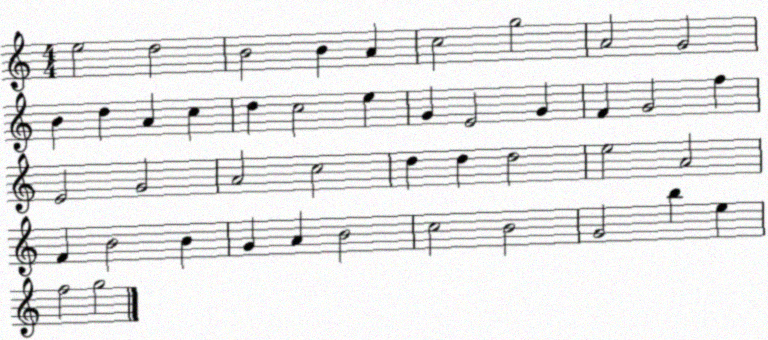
X:1
T:
M:4/4
L:1/8
K:C
e4 d4 | B4 B2 A2 | c4 g4 | A4 G4 |
B2 d2 A2 c2 | d2 c4 e2 | G2 E4 G2 | F2 G4 f2 |
E4 G4 | A4 c4 | d2 d2 d4 | e4 A4 |
F2 B4 B2 | G2 A2 B4 | c4 B4 | G4 b2 e2 |
f4 g4 |]